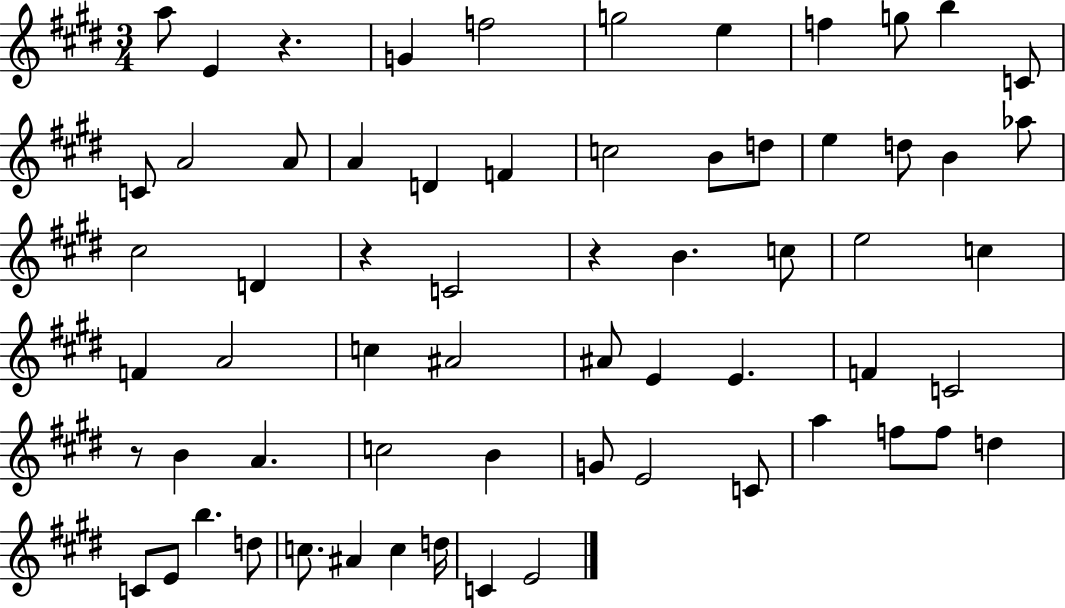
A5/e E4/q R/q. G4/q F5/h G5/h E5/q F5/q G5/e B5/q C4/e C4/e A4/h A4/e A4/q D4/q F4/q C5/h B4/e D5/e E5/q D5/e B4/q Ab5/e C#5/h D4/q R/q C4/h R/q B4/q. C5/e E5/h C5/q F4/q A4/h C5/q A#4/h A#4/e E4/q E4/q. F4/q C4/h R/e B4/q A4/q. C5/h B4/q G4/e E4/h C4/e A5/q F5/e F5/e D5/q C4/e E4/e B5/q. D5/e C5/e. A#4/q C5/q D5/s C4/q E4/h